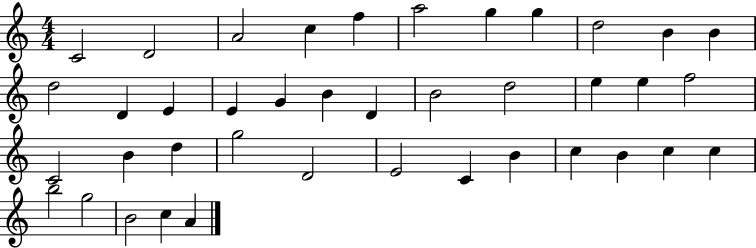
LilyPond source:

{
  \clef treble
  \numericTimeSignature
  \time 4/4
  \key c \major
  c'2 d'2 | a'2 c''4 f''4 | a''2 g''4 g''4 | d''2 b'4 b'4 | \break d''2 d'4 e'4 | e'4 g'4 b'4 d'4 | b'2 d''2 | e''4 e''4 f''2 | \break c'2 b'4 d''4 | g''2 d'2 | e'2 c'4 b'4 | c''4 b'4 c''4 c''4 | \break b''2 g''2 | b'2 c''4 a'4 | \bar "|."
}